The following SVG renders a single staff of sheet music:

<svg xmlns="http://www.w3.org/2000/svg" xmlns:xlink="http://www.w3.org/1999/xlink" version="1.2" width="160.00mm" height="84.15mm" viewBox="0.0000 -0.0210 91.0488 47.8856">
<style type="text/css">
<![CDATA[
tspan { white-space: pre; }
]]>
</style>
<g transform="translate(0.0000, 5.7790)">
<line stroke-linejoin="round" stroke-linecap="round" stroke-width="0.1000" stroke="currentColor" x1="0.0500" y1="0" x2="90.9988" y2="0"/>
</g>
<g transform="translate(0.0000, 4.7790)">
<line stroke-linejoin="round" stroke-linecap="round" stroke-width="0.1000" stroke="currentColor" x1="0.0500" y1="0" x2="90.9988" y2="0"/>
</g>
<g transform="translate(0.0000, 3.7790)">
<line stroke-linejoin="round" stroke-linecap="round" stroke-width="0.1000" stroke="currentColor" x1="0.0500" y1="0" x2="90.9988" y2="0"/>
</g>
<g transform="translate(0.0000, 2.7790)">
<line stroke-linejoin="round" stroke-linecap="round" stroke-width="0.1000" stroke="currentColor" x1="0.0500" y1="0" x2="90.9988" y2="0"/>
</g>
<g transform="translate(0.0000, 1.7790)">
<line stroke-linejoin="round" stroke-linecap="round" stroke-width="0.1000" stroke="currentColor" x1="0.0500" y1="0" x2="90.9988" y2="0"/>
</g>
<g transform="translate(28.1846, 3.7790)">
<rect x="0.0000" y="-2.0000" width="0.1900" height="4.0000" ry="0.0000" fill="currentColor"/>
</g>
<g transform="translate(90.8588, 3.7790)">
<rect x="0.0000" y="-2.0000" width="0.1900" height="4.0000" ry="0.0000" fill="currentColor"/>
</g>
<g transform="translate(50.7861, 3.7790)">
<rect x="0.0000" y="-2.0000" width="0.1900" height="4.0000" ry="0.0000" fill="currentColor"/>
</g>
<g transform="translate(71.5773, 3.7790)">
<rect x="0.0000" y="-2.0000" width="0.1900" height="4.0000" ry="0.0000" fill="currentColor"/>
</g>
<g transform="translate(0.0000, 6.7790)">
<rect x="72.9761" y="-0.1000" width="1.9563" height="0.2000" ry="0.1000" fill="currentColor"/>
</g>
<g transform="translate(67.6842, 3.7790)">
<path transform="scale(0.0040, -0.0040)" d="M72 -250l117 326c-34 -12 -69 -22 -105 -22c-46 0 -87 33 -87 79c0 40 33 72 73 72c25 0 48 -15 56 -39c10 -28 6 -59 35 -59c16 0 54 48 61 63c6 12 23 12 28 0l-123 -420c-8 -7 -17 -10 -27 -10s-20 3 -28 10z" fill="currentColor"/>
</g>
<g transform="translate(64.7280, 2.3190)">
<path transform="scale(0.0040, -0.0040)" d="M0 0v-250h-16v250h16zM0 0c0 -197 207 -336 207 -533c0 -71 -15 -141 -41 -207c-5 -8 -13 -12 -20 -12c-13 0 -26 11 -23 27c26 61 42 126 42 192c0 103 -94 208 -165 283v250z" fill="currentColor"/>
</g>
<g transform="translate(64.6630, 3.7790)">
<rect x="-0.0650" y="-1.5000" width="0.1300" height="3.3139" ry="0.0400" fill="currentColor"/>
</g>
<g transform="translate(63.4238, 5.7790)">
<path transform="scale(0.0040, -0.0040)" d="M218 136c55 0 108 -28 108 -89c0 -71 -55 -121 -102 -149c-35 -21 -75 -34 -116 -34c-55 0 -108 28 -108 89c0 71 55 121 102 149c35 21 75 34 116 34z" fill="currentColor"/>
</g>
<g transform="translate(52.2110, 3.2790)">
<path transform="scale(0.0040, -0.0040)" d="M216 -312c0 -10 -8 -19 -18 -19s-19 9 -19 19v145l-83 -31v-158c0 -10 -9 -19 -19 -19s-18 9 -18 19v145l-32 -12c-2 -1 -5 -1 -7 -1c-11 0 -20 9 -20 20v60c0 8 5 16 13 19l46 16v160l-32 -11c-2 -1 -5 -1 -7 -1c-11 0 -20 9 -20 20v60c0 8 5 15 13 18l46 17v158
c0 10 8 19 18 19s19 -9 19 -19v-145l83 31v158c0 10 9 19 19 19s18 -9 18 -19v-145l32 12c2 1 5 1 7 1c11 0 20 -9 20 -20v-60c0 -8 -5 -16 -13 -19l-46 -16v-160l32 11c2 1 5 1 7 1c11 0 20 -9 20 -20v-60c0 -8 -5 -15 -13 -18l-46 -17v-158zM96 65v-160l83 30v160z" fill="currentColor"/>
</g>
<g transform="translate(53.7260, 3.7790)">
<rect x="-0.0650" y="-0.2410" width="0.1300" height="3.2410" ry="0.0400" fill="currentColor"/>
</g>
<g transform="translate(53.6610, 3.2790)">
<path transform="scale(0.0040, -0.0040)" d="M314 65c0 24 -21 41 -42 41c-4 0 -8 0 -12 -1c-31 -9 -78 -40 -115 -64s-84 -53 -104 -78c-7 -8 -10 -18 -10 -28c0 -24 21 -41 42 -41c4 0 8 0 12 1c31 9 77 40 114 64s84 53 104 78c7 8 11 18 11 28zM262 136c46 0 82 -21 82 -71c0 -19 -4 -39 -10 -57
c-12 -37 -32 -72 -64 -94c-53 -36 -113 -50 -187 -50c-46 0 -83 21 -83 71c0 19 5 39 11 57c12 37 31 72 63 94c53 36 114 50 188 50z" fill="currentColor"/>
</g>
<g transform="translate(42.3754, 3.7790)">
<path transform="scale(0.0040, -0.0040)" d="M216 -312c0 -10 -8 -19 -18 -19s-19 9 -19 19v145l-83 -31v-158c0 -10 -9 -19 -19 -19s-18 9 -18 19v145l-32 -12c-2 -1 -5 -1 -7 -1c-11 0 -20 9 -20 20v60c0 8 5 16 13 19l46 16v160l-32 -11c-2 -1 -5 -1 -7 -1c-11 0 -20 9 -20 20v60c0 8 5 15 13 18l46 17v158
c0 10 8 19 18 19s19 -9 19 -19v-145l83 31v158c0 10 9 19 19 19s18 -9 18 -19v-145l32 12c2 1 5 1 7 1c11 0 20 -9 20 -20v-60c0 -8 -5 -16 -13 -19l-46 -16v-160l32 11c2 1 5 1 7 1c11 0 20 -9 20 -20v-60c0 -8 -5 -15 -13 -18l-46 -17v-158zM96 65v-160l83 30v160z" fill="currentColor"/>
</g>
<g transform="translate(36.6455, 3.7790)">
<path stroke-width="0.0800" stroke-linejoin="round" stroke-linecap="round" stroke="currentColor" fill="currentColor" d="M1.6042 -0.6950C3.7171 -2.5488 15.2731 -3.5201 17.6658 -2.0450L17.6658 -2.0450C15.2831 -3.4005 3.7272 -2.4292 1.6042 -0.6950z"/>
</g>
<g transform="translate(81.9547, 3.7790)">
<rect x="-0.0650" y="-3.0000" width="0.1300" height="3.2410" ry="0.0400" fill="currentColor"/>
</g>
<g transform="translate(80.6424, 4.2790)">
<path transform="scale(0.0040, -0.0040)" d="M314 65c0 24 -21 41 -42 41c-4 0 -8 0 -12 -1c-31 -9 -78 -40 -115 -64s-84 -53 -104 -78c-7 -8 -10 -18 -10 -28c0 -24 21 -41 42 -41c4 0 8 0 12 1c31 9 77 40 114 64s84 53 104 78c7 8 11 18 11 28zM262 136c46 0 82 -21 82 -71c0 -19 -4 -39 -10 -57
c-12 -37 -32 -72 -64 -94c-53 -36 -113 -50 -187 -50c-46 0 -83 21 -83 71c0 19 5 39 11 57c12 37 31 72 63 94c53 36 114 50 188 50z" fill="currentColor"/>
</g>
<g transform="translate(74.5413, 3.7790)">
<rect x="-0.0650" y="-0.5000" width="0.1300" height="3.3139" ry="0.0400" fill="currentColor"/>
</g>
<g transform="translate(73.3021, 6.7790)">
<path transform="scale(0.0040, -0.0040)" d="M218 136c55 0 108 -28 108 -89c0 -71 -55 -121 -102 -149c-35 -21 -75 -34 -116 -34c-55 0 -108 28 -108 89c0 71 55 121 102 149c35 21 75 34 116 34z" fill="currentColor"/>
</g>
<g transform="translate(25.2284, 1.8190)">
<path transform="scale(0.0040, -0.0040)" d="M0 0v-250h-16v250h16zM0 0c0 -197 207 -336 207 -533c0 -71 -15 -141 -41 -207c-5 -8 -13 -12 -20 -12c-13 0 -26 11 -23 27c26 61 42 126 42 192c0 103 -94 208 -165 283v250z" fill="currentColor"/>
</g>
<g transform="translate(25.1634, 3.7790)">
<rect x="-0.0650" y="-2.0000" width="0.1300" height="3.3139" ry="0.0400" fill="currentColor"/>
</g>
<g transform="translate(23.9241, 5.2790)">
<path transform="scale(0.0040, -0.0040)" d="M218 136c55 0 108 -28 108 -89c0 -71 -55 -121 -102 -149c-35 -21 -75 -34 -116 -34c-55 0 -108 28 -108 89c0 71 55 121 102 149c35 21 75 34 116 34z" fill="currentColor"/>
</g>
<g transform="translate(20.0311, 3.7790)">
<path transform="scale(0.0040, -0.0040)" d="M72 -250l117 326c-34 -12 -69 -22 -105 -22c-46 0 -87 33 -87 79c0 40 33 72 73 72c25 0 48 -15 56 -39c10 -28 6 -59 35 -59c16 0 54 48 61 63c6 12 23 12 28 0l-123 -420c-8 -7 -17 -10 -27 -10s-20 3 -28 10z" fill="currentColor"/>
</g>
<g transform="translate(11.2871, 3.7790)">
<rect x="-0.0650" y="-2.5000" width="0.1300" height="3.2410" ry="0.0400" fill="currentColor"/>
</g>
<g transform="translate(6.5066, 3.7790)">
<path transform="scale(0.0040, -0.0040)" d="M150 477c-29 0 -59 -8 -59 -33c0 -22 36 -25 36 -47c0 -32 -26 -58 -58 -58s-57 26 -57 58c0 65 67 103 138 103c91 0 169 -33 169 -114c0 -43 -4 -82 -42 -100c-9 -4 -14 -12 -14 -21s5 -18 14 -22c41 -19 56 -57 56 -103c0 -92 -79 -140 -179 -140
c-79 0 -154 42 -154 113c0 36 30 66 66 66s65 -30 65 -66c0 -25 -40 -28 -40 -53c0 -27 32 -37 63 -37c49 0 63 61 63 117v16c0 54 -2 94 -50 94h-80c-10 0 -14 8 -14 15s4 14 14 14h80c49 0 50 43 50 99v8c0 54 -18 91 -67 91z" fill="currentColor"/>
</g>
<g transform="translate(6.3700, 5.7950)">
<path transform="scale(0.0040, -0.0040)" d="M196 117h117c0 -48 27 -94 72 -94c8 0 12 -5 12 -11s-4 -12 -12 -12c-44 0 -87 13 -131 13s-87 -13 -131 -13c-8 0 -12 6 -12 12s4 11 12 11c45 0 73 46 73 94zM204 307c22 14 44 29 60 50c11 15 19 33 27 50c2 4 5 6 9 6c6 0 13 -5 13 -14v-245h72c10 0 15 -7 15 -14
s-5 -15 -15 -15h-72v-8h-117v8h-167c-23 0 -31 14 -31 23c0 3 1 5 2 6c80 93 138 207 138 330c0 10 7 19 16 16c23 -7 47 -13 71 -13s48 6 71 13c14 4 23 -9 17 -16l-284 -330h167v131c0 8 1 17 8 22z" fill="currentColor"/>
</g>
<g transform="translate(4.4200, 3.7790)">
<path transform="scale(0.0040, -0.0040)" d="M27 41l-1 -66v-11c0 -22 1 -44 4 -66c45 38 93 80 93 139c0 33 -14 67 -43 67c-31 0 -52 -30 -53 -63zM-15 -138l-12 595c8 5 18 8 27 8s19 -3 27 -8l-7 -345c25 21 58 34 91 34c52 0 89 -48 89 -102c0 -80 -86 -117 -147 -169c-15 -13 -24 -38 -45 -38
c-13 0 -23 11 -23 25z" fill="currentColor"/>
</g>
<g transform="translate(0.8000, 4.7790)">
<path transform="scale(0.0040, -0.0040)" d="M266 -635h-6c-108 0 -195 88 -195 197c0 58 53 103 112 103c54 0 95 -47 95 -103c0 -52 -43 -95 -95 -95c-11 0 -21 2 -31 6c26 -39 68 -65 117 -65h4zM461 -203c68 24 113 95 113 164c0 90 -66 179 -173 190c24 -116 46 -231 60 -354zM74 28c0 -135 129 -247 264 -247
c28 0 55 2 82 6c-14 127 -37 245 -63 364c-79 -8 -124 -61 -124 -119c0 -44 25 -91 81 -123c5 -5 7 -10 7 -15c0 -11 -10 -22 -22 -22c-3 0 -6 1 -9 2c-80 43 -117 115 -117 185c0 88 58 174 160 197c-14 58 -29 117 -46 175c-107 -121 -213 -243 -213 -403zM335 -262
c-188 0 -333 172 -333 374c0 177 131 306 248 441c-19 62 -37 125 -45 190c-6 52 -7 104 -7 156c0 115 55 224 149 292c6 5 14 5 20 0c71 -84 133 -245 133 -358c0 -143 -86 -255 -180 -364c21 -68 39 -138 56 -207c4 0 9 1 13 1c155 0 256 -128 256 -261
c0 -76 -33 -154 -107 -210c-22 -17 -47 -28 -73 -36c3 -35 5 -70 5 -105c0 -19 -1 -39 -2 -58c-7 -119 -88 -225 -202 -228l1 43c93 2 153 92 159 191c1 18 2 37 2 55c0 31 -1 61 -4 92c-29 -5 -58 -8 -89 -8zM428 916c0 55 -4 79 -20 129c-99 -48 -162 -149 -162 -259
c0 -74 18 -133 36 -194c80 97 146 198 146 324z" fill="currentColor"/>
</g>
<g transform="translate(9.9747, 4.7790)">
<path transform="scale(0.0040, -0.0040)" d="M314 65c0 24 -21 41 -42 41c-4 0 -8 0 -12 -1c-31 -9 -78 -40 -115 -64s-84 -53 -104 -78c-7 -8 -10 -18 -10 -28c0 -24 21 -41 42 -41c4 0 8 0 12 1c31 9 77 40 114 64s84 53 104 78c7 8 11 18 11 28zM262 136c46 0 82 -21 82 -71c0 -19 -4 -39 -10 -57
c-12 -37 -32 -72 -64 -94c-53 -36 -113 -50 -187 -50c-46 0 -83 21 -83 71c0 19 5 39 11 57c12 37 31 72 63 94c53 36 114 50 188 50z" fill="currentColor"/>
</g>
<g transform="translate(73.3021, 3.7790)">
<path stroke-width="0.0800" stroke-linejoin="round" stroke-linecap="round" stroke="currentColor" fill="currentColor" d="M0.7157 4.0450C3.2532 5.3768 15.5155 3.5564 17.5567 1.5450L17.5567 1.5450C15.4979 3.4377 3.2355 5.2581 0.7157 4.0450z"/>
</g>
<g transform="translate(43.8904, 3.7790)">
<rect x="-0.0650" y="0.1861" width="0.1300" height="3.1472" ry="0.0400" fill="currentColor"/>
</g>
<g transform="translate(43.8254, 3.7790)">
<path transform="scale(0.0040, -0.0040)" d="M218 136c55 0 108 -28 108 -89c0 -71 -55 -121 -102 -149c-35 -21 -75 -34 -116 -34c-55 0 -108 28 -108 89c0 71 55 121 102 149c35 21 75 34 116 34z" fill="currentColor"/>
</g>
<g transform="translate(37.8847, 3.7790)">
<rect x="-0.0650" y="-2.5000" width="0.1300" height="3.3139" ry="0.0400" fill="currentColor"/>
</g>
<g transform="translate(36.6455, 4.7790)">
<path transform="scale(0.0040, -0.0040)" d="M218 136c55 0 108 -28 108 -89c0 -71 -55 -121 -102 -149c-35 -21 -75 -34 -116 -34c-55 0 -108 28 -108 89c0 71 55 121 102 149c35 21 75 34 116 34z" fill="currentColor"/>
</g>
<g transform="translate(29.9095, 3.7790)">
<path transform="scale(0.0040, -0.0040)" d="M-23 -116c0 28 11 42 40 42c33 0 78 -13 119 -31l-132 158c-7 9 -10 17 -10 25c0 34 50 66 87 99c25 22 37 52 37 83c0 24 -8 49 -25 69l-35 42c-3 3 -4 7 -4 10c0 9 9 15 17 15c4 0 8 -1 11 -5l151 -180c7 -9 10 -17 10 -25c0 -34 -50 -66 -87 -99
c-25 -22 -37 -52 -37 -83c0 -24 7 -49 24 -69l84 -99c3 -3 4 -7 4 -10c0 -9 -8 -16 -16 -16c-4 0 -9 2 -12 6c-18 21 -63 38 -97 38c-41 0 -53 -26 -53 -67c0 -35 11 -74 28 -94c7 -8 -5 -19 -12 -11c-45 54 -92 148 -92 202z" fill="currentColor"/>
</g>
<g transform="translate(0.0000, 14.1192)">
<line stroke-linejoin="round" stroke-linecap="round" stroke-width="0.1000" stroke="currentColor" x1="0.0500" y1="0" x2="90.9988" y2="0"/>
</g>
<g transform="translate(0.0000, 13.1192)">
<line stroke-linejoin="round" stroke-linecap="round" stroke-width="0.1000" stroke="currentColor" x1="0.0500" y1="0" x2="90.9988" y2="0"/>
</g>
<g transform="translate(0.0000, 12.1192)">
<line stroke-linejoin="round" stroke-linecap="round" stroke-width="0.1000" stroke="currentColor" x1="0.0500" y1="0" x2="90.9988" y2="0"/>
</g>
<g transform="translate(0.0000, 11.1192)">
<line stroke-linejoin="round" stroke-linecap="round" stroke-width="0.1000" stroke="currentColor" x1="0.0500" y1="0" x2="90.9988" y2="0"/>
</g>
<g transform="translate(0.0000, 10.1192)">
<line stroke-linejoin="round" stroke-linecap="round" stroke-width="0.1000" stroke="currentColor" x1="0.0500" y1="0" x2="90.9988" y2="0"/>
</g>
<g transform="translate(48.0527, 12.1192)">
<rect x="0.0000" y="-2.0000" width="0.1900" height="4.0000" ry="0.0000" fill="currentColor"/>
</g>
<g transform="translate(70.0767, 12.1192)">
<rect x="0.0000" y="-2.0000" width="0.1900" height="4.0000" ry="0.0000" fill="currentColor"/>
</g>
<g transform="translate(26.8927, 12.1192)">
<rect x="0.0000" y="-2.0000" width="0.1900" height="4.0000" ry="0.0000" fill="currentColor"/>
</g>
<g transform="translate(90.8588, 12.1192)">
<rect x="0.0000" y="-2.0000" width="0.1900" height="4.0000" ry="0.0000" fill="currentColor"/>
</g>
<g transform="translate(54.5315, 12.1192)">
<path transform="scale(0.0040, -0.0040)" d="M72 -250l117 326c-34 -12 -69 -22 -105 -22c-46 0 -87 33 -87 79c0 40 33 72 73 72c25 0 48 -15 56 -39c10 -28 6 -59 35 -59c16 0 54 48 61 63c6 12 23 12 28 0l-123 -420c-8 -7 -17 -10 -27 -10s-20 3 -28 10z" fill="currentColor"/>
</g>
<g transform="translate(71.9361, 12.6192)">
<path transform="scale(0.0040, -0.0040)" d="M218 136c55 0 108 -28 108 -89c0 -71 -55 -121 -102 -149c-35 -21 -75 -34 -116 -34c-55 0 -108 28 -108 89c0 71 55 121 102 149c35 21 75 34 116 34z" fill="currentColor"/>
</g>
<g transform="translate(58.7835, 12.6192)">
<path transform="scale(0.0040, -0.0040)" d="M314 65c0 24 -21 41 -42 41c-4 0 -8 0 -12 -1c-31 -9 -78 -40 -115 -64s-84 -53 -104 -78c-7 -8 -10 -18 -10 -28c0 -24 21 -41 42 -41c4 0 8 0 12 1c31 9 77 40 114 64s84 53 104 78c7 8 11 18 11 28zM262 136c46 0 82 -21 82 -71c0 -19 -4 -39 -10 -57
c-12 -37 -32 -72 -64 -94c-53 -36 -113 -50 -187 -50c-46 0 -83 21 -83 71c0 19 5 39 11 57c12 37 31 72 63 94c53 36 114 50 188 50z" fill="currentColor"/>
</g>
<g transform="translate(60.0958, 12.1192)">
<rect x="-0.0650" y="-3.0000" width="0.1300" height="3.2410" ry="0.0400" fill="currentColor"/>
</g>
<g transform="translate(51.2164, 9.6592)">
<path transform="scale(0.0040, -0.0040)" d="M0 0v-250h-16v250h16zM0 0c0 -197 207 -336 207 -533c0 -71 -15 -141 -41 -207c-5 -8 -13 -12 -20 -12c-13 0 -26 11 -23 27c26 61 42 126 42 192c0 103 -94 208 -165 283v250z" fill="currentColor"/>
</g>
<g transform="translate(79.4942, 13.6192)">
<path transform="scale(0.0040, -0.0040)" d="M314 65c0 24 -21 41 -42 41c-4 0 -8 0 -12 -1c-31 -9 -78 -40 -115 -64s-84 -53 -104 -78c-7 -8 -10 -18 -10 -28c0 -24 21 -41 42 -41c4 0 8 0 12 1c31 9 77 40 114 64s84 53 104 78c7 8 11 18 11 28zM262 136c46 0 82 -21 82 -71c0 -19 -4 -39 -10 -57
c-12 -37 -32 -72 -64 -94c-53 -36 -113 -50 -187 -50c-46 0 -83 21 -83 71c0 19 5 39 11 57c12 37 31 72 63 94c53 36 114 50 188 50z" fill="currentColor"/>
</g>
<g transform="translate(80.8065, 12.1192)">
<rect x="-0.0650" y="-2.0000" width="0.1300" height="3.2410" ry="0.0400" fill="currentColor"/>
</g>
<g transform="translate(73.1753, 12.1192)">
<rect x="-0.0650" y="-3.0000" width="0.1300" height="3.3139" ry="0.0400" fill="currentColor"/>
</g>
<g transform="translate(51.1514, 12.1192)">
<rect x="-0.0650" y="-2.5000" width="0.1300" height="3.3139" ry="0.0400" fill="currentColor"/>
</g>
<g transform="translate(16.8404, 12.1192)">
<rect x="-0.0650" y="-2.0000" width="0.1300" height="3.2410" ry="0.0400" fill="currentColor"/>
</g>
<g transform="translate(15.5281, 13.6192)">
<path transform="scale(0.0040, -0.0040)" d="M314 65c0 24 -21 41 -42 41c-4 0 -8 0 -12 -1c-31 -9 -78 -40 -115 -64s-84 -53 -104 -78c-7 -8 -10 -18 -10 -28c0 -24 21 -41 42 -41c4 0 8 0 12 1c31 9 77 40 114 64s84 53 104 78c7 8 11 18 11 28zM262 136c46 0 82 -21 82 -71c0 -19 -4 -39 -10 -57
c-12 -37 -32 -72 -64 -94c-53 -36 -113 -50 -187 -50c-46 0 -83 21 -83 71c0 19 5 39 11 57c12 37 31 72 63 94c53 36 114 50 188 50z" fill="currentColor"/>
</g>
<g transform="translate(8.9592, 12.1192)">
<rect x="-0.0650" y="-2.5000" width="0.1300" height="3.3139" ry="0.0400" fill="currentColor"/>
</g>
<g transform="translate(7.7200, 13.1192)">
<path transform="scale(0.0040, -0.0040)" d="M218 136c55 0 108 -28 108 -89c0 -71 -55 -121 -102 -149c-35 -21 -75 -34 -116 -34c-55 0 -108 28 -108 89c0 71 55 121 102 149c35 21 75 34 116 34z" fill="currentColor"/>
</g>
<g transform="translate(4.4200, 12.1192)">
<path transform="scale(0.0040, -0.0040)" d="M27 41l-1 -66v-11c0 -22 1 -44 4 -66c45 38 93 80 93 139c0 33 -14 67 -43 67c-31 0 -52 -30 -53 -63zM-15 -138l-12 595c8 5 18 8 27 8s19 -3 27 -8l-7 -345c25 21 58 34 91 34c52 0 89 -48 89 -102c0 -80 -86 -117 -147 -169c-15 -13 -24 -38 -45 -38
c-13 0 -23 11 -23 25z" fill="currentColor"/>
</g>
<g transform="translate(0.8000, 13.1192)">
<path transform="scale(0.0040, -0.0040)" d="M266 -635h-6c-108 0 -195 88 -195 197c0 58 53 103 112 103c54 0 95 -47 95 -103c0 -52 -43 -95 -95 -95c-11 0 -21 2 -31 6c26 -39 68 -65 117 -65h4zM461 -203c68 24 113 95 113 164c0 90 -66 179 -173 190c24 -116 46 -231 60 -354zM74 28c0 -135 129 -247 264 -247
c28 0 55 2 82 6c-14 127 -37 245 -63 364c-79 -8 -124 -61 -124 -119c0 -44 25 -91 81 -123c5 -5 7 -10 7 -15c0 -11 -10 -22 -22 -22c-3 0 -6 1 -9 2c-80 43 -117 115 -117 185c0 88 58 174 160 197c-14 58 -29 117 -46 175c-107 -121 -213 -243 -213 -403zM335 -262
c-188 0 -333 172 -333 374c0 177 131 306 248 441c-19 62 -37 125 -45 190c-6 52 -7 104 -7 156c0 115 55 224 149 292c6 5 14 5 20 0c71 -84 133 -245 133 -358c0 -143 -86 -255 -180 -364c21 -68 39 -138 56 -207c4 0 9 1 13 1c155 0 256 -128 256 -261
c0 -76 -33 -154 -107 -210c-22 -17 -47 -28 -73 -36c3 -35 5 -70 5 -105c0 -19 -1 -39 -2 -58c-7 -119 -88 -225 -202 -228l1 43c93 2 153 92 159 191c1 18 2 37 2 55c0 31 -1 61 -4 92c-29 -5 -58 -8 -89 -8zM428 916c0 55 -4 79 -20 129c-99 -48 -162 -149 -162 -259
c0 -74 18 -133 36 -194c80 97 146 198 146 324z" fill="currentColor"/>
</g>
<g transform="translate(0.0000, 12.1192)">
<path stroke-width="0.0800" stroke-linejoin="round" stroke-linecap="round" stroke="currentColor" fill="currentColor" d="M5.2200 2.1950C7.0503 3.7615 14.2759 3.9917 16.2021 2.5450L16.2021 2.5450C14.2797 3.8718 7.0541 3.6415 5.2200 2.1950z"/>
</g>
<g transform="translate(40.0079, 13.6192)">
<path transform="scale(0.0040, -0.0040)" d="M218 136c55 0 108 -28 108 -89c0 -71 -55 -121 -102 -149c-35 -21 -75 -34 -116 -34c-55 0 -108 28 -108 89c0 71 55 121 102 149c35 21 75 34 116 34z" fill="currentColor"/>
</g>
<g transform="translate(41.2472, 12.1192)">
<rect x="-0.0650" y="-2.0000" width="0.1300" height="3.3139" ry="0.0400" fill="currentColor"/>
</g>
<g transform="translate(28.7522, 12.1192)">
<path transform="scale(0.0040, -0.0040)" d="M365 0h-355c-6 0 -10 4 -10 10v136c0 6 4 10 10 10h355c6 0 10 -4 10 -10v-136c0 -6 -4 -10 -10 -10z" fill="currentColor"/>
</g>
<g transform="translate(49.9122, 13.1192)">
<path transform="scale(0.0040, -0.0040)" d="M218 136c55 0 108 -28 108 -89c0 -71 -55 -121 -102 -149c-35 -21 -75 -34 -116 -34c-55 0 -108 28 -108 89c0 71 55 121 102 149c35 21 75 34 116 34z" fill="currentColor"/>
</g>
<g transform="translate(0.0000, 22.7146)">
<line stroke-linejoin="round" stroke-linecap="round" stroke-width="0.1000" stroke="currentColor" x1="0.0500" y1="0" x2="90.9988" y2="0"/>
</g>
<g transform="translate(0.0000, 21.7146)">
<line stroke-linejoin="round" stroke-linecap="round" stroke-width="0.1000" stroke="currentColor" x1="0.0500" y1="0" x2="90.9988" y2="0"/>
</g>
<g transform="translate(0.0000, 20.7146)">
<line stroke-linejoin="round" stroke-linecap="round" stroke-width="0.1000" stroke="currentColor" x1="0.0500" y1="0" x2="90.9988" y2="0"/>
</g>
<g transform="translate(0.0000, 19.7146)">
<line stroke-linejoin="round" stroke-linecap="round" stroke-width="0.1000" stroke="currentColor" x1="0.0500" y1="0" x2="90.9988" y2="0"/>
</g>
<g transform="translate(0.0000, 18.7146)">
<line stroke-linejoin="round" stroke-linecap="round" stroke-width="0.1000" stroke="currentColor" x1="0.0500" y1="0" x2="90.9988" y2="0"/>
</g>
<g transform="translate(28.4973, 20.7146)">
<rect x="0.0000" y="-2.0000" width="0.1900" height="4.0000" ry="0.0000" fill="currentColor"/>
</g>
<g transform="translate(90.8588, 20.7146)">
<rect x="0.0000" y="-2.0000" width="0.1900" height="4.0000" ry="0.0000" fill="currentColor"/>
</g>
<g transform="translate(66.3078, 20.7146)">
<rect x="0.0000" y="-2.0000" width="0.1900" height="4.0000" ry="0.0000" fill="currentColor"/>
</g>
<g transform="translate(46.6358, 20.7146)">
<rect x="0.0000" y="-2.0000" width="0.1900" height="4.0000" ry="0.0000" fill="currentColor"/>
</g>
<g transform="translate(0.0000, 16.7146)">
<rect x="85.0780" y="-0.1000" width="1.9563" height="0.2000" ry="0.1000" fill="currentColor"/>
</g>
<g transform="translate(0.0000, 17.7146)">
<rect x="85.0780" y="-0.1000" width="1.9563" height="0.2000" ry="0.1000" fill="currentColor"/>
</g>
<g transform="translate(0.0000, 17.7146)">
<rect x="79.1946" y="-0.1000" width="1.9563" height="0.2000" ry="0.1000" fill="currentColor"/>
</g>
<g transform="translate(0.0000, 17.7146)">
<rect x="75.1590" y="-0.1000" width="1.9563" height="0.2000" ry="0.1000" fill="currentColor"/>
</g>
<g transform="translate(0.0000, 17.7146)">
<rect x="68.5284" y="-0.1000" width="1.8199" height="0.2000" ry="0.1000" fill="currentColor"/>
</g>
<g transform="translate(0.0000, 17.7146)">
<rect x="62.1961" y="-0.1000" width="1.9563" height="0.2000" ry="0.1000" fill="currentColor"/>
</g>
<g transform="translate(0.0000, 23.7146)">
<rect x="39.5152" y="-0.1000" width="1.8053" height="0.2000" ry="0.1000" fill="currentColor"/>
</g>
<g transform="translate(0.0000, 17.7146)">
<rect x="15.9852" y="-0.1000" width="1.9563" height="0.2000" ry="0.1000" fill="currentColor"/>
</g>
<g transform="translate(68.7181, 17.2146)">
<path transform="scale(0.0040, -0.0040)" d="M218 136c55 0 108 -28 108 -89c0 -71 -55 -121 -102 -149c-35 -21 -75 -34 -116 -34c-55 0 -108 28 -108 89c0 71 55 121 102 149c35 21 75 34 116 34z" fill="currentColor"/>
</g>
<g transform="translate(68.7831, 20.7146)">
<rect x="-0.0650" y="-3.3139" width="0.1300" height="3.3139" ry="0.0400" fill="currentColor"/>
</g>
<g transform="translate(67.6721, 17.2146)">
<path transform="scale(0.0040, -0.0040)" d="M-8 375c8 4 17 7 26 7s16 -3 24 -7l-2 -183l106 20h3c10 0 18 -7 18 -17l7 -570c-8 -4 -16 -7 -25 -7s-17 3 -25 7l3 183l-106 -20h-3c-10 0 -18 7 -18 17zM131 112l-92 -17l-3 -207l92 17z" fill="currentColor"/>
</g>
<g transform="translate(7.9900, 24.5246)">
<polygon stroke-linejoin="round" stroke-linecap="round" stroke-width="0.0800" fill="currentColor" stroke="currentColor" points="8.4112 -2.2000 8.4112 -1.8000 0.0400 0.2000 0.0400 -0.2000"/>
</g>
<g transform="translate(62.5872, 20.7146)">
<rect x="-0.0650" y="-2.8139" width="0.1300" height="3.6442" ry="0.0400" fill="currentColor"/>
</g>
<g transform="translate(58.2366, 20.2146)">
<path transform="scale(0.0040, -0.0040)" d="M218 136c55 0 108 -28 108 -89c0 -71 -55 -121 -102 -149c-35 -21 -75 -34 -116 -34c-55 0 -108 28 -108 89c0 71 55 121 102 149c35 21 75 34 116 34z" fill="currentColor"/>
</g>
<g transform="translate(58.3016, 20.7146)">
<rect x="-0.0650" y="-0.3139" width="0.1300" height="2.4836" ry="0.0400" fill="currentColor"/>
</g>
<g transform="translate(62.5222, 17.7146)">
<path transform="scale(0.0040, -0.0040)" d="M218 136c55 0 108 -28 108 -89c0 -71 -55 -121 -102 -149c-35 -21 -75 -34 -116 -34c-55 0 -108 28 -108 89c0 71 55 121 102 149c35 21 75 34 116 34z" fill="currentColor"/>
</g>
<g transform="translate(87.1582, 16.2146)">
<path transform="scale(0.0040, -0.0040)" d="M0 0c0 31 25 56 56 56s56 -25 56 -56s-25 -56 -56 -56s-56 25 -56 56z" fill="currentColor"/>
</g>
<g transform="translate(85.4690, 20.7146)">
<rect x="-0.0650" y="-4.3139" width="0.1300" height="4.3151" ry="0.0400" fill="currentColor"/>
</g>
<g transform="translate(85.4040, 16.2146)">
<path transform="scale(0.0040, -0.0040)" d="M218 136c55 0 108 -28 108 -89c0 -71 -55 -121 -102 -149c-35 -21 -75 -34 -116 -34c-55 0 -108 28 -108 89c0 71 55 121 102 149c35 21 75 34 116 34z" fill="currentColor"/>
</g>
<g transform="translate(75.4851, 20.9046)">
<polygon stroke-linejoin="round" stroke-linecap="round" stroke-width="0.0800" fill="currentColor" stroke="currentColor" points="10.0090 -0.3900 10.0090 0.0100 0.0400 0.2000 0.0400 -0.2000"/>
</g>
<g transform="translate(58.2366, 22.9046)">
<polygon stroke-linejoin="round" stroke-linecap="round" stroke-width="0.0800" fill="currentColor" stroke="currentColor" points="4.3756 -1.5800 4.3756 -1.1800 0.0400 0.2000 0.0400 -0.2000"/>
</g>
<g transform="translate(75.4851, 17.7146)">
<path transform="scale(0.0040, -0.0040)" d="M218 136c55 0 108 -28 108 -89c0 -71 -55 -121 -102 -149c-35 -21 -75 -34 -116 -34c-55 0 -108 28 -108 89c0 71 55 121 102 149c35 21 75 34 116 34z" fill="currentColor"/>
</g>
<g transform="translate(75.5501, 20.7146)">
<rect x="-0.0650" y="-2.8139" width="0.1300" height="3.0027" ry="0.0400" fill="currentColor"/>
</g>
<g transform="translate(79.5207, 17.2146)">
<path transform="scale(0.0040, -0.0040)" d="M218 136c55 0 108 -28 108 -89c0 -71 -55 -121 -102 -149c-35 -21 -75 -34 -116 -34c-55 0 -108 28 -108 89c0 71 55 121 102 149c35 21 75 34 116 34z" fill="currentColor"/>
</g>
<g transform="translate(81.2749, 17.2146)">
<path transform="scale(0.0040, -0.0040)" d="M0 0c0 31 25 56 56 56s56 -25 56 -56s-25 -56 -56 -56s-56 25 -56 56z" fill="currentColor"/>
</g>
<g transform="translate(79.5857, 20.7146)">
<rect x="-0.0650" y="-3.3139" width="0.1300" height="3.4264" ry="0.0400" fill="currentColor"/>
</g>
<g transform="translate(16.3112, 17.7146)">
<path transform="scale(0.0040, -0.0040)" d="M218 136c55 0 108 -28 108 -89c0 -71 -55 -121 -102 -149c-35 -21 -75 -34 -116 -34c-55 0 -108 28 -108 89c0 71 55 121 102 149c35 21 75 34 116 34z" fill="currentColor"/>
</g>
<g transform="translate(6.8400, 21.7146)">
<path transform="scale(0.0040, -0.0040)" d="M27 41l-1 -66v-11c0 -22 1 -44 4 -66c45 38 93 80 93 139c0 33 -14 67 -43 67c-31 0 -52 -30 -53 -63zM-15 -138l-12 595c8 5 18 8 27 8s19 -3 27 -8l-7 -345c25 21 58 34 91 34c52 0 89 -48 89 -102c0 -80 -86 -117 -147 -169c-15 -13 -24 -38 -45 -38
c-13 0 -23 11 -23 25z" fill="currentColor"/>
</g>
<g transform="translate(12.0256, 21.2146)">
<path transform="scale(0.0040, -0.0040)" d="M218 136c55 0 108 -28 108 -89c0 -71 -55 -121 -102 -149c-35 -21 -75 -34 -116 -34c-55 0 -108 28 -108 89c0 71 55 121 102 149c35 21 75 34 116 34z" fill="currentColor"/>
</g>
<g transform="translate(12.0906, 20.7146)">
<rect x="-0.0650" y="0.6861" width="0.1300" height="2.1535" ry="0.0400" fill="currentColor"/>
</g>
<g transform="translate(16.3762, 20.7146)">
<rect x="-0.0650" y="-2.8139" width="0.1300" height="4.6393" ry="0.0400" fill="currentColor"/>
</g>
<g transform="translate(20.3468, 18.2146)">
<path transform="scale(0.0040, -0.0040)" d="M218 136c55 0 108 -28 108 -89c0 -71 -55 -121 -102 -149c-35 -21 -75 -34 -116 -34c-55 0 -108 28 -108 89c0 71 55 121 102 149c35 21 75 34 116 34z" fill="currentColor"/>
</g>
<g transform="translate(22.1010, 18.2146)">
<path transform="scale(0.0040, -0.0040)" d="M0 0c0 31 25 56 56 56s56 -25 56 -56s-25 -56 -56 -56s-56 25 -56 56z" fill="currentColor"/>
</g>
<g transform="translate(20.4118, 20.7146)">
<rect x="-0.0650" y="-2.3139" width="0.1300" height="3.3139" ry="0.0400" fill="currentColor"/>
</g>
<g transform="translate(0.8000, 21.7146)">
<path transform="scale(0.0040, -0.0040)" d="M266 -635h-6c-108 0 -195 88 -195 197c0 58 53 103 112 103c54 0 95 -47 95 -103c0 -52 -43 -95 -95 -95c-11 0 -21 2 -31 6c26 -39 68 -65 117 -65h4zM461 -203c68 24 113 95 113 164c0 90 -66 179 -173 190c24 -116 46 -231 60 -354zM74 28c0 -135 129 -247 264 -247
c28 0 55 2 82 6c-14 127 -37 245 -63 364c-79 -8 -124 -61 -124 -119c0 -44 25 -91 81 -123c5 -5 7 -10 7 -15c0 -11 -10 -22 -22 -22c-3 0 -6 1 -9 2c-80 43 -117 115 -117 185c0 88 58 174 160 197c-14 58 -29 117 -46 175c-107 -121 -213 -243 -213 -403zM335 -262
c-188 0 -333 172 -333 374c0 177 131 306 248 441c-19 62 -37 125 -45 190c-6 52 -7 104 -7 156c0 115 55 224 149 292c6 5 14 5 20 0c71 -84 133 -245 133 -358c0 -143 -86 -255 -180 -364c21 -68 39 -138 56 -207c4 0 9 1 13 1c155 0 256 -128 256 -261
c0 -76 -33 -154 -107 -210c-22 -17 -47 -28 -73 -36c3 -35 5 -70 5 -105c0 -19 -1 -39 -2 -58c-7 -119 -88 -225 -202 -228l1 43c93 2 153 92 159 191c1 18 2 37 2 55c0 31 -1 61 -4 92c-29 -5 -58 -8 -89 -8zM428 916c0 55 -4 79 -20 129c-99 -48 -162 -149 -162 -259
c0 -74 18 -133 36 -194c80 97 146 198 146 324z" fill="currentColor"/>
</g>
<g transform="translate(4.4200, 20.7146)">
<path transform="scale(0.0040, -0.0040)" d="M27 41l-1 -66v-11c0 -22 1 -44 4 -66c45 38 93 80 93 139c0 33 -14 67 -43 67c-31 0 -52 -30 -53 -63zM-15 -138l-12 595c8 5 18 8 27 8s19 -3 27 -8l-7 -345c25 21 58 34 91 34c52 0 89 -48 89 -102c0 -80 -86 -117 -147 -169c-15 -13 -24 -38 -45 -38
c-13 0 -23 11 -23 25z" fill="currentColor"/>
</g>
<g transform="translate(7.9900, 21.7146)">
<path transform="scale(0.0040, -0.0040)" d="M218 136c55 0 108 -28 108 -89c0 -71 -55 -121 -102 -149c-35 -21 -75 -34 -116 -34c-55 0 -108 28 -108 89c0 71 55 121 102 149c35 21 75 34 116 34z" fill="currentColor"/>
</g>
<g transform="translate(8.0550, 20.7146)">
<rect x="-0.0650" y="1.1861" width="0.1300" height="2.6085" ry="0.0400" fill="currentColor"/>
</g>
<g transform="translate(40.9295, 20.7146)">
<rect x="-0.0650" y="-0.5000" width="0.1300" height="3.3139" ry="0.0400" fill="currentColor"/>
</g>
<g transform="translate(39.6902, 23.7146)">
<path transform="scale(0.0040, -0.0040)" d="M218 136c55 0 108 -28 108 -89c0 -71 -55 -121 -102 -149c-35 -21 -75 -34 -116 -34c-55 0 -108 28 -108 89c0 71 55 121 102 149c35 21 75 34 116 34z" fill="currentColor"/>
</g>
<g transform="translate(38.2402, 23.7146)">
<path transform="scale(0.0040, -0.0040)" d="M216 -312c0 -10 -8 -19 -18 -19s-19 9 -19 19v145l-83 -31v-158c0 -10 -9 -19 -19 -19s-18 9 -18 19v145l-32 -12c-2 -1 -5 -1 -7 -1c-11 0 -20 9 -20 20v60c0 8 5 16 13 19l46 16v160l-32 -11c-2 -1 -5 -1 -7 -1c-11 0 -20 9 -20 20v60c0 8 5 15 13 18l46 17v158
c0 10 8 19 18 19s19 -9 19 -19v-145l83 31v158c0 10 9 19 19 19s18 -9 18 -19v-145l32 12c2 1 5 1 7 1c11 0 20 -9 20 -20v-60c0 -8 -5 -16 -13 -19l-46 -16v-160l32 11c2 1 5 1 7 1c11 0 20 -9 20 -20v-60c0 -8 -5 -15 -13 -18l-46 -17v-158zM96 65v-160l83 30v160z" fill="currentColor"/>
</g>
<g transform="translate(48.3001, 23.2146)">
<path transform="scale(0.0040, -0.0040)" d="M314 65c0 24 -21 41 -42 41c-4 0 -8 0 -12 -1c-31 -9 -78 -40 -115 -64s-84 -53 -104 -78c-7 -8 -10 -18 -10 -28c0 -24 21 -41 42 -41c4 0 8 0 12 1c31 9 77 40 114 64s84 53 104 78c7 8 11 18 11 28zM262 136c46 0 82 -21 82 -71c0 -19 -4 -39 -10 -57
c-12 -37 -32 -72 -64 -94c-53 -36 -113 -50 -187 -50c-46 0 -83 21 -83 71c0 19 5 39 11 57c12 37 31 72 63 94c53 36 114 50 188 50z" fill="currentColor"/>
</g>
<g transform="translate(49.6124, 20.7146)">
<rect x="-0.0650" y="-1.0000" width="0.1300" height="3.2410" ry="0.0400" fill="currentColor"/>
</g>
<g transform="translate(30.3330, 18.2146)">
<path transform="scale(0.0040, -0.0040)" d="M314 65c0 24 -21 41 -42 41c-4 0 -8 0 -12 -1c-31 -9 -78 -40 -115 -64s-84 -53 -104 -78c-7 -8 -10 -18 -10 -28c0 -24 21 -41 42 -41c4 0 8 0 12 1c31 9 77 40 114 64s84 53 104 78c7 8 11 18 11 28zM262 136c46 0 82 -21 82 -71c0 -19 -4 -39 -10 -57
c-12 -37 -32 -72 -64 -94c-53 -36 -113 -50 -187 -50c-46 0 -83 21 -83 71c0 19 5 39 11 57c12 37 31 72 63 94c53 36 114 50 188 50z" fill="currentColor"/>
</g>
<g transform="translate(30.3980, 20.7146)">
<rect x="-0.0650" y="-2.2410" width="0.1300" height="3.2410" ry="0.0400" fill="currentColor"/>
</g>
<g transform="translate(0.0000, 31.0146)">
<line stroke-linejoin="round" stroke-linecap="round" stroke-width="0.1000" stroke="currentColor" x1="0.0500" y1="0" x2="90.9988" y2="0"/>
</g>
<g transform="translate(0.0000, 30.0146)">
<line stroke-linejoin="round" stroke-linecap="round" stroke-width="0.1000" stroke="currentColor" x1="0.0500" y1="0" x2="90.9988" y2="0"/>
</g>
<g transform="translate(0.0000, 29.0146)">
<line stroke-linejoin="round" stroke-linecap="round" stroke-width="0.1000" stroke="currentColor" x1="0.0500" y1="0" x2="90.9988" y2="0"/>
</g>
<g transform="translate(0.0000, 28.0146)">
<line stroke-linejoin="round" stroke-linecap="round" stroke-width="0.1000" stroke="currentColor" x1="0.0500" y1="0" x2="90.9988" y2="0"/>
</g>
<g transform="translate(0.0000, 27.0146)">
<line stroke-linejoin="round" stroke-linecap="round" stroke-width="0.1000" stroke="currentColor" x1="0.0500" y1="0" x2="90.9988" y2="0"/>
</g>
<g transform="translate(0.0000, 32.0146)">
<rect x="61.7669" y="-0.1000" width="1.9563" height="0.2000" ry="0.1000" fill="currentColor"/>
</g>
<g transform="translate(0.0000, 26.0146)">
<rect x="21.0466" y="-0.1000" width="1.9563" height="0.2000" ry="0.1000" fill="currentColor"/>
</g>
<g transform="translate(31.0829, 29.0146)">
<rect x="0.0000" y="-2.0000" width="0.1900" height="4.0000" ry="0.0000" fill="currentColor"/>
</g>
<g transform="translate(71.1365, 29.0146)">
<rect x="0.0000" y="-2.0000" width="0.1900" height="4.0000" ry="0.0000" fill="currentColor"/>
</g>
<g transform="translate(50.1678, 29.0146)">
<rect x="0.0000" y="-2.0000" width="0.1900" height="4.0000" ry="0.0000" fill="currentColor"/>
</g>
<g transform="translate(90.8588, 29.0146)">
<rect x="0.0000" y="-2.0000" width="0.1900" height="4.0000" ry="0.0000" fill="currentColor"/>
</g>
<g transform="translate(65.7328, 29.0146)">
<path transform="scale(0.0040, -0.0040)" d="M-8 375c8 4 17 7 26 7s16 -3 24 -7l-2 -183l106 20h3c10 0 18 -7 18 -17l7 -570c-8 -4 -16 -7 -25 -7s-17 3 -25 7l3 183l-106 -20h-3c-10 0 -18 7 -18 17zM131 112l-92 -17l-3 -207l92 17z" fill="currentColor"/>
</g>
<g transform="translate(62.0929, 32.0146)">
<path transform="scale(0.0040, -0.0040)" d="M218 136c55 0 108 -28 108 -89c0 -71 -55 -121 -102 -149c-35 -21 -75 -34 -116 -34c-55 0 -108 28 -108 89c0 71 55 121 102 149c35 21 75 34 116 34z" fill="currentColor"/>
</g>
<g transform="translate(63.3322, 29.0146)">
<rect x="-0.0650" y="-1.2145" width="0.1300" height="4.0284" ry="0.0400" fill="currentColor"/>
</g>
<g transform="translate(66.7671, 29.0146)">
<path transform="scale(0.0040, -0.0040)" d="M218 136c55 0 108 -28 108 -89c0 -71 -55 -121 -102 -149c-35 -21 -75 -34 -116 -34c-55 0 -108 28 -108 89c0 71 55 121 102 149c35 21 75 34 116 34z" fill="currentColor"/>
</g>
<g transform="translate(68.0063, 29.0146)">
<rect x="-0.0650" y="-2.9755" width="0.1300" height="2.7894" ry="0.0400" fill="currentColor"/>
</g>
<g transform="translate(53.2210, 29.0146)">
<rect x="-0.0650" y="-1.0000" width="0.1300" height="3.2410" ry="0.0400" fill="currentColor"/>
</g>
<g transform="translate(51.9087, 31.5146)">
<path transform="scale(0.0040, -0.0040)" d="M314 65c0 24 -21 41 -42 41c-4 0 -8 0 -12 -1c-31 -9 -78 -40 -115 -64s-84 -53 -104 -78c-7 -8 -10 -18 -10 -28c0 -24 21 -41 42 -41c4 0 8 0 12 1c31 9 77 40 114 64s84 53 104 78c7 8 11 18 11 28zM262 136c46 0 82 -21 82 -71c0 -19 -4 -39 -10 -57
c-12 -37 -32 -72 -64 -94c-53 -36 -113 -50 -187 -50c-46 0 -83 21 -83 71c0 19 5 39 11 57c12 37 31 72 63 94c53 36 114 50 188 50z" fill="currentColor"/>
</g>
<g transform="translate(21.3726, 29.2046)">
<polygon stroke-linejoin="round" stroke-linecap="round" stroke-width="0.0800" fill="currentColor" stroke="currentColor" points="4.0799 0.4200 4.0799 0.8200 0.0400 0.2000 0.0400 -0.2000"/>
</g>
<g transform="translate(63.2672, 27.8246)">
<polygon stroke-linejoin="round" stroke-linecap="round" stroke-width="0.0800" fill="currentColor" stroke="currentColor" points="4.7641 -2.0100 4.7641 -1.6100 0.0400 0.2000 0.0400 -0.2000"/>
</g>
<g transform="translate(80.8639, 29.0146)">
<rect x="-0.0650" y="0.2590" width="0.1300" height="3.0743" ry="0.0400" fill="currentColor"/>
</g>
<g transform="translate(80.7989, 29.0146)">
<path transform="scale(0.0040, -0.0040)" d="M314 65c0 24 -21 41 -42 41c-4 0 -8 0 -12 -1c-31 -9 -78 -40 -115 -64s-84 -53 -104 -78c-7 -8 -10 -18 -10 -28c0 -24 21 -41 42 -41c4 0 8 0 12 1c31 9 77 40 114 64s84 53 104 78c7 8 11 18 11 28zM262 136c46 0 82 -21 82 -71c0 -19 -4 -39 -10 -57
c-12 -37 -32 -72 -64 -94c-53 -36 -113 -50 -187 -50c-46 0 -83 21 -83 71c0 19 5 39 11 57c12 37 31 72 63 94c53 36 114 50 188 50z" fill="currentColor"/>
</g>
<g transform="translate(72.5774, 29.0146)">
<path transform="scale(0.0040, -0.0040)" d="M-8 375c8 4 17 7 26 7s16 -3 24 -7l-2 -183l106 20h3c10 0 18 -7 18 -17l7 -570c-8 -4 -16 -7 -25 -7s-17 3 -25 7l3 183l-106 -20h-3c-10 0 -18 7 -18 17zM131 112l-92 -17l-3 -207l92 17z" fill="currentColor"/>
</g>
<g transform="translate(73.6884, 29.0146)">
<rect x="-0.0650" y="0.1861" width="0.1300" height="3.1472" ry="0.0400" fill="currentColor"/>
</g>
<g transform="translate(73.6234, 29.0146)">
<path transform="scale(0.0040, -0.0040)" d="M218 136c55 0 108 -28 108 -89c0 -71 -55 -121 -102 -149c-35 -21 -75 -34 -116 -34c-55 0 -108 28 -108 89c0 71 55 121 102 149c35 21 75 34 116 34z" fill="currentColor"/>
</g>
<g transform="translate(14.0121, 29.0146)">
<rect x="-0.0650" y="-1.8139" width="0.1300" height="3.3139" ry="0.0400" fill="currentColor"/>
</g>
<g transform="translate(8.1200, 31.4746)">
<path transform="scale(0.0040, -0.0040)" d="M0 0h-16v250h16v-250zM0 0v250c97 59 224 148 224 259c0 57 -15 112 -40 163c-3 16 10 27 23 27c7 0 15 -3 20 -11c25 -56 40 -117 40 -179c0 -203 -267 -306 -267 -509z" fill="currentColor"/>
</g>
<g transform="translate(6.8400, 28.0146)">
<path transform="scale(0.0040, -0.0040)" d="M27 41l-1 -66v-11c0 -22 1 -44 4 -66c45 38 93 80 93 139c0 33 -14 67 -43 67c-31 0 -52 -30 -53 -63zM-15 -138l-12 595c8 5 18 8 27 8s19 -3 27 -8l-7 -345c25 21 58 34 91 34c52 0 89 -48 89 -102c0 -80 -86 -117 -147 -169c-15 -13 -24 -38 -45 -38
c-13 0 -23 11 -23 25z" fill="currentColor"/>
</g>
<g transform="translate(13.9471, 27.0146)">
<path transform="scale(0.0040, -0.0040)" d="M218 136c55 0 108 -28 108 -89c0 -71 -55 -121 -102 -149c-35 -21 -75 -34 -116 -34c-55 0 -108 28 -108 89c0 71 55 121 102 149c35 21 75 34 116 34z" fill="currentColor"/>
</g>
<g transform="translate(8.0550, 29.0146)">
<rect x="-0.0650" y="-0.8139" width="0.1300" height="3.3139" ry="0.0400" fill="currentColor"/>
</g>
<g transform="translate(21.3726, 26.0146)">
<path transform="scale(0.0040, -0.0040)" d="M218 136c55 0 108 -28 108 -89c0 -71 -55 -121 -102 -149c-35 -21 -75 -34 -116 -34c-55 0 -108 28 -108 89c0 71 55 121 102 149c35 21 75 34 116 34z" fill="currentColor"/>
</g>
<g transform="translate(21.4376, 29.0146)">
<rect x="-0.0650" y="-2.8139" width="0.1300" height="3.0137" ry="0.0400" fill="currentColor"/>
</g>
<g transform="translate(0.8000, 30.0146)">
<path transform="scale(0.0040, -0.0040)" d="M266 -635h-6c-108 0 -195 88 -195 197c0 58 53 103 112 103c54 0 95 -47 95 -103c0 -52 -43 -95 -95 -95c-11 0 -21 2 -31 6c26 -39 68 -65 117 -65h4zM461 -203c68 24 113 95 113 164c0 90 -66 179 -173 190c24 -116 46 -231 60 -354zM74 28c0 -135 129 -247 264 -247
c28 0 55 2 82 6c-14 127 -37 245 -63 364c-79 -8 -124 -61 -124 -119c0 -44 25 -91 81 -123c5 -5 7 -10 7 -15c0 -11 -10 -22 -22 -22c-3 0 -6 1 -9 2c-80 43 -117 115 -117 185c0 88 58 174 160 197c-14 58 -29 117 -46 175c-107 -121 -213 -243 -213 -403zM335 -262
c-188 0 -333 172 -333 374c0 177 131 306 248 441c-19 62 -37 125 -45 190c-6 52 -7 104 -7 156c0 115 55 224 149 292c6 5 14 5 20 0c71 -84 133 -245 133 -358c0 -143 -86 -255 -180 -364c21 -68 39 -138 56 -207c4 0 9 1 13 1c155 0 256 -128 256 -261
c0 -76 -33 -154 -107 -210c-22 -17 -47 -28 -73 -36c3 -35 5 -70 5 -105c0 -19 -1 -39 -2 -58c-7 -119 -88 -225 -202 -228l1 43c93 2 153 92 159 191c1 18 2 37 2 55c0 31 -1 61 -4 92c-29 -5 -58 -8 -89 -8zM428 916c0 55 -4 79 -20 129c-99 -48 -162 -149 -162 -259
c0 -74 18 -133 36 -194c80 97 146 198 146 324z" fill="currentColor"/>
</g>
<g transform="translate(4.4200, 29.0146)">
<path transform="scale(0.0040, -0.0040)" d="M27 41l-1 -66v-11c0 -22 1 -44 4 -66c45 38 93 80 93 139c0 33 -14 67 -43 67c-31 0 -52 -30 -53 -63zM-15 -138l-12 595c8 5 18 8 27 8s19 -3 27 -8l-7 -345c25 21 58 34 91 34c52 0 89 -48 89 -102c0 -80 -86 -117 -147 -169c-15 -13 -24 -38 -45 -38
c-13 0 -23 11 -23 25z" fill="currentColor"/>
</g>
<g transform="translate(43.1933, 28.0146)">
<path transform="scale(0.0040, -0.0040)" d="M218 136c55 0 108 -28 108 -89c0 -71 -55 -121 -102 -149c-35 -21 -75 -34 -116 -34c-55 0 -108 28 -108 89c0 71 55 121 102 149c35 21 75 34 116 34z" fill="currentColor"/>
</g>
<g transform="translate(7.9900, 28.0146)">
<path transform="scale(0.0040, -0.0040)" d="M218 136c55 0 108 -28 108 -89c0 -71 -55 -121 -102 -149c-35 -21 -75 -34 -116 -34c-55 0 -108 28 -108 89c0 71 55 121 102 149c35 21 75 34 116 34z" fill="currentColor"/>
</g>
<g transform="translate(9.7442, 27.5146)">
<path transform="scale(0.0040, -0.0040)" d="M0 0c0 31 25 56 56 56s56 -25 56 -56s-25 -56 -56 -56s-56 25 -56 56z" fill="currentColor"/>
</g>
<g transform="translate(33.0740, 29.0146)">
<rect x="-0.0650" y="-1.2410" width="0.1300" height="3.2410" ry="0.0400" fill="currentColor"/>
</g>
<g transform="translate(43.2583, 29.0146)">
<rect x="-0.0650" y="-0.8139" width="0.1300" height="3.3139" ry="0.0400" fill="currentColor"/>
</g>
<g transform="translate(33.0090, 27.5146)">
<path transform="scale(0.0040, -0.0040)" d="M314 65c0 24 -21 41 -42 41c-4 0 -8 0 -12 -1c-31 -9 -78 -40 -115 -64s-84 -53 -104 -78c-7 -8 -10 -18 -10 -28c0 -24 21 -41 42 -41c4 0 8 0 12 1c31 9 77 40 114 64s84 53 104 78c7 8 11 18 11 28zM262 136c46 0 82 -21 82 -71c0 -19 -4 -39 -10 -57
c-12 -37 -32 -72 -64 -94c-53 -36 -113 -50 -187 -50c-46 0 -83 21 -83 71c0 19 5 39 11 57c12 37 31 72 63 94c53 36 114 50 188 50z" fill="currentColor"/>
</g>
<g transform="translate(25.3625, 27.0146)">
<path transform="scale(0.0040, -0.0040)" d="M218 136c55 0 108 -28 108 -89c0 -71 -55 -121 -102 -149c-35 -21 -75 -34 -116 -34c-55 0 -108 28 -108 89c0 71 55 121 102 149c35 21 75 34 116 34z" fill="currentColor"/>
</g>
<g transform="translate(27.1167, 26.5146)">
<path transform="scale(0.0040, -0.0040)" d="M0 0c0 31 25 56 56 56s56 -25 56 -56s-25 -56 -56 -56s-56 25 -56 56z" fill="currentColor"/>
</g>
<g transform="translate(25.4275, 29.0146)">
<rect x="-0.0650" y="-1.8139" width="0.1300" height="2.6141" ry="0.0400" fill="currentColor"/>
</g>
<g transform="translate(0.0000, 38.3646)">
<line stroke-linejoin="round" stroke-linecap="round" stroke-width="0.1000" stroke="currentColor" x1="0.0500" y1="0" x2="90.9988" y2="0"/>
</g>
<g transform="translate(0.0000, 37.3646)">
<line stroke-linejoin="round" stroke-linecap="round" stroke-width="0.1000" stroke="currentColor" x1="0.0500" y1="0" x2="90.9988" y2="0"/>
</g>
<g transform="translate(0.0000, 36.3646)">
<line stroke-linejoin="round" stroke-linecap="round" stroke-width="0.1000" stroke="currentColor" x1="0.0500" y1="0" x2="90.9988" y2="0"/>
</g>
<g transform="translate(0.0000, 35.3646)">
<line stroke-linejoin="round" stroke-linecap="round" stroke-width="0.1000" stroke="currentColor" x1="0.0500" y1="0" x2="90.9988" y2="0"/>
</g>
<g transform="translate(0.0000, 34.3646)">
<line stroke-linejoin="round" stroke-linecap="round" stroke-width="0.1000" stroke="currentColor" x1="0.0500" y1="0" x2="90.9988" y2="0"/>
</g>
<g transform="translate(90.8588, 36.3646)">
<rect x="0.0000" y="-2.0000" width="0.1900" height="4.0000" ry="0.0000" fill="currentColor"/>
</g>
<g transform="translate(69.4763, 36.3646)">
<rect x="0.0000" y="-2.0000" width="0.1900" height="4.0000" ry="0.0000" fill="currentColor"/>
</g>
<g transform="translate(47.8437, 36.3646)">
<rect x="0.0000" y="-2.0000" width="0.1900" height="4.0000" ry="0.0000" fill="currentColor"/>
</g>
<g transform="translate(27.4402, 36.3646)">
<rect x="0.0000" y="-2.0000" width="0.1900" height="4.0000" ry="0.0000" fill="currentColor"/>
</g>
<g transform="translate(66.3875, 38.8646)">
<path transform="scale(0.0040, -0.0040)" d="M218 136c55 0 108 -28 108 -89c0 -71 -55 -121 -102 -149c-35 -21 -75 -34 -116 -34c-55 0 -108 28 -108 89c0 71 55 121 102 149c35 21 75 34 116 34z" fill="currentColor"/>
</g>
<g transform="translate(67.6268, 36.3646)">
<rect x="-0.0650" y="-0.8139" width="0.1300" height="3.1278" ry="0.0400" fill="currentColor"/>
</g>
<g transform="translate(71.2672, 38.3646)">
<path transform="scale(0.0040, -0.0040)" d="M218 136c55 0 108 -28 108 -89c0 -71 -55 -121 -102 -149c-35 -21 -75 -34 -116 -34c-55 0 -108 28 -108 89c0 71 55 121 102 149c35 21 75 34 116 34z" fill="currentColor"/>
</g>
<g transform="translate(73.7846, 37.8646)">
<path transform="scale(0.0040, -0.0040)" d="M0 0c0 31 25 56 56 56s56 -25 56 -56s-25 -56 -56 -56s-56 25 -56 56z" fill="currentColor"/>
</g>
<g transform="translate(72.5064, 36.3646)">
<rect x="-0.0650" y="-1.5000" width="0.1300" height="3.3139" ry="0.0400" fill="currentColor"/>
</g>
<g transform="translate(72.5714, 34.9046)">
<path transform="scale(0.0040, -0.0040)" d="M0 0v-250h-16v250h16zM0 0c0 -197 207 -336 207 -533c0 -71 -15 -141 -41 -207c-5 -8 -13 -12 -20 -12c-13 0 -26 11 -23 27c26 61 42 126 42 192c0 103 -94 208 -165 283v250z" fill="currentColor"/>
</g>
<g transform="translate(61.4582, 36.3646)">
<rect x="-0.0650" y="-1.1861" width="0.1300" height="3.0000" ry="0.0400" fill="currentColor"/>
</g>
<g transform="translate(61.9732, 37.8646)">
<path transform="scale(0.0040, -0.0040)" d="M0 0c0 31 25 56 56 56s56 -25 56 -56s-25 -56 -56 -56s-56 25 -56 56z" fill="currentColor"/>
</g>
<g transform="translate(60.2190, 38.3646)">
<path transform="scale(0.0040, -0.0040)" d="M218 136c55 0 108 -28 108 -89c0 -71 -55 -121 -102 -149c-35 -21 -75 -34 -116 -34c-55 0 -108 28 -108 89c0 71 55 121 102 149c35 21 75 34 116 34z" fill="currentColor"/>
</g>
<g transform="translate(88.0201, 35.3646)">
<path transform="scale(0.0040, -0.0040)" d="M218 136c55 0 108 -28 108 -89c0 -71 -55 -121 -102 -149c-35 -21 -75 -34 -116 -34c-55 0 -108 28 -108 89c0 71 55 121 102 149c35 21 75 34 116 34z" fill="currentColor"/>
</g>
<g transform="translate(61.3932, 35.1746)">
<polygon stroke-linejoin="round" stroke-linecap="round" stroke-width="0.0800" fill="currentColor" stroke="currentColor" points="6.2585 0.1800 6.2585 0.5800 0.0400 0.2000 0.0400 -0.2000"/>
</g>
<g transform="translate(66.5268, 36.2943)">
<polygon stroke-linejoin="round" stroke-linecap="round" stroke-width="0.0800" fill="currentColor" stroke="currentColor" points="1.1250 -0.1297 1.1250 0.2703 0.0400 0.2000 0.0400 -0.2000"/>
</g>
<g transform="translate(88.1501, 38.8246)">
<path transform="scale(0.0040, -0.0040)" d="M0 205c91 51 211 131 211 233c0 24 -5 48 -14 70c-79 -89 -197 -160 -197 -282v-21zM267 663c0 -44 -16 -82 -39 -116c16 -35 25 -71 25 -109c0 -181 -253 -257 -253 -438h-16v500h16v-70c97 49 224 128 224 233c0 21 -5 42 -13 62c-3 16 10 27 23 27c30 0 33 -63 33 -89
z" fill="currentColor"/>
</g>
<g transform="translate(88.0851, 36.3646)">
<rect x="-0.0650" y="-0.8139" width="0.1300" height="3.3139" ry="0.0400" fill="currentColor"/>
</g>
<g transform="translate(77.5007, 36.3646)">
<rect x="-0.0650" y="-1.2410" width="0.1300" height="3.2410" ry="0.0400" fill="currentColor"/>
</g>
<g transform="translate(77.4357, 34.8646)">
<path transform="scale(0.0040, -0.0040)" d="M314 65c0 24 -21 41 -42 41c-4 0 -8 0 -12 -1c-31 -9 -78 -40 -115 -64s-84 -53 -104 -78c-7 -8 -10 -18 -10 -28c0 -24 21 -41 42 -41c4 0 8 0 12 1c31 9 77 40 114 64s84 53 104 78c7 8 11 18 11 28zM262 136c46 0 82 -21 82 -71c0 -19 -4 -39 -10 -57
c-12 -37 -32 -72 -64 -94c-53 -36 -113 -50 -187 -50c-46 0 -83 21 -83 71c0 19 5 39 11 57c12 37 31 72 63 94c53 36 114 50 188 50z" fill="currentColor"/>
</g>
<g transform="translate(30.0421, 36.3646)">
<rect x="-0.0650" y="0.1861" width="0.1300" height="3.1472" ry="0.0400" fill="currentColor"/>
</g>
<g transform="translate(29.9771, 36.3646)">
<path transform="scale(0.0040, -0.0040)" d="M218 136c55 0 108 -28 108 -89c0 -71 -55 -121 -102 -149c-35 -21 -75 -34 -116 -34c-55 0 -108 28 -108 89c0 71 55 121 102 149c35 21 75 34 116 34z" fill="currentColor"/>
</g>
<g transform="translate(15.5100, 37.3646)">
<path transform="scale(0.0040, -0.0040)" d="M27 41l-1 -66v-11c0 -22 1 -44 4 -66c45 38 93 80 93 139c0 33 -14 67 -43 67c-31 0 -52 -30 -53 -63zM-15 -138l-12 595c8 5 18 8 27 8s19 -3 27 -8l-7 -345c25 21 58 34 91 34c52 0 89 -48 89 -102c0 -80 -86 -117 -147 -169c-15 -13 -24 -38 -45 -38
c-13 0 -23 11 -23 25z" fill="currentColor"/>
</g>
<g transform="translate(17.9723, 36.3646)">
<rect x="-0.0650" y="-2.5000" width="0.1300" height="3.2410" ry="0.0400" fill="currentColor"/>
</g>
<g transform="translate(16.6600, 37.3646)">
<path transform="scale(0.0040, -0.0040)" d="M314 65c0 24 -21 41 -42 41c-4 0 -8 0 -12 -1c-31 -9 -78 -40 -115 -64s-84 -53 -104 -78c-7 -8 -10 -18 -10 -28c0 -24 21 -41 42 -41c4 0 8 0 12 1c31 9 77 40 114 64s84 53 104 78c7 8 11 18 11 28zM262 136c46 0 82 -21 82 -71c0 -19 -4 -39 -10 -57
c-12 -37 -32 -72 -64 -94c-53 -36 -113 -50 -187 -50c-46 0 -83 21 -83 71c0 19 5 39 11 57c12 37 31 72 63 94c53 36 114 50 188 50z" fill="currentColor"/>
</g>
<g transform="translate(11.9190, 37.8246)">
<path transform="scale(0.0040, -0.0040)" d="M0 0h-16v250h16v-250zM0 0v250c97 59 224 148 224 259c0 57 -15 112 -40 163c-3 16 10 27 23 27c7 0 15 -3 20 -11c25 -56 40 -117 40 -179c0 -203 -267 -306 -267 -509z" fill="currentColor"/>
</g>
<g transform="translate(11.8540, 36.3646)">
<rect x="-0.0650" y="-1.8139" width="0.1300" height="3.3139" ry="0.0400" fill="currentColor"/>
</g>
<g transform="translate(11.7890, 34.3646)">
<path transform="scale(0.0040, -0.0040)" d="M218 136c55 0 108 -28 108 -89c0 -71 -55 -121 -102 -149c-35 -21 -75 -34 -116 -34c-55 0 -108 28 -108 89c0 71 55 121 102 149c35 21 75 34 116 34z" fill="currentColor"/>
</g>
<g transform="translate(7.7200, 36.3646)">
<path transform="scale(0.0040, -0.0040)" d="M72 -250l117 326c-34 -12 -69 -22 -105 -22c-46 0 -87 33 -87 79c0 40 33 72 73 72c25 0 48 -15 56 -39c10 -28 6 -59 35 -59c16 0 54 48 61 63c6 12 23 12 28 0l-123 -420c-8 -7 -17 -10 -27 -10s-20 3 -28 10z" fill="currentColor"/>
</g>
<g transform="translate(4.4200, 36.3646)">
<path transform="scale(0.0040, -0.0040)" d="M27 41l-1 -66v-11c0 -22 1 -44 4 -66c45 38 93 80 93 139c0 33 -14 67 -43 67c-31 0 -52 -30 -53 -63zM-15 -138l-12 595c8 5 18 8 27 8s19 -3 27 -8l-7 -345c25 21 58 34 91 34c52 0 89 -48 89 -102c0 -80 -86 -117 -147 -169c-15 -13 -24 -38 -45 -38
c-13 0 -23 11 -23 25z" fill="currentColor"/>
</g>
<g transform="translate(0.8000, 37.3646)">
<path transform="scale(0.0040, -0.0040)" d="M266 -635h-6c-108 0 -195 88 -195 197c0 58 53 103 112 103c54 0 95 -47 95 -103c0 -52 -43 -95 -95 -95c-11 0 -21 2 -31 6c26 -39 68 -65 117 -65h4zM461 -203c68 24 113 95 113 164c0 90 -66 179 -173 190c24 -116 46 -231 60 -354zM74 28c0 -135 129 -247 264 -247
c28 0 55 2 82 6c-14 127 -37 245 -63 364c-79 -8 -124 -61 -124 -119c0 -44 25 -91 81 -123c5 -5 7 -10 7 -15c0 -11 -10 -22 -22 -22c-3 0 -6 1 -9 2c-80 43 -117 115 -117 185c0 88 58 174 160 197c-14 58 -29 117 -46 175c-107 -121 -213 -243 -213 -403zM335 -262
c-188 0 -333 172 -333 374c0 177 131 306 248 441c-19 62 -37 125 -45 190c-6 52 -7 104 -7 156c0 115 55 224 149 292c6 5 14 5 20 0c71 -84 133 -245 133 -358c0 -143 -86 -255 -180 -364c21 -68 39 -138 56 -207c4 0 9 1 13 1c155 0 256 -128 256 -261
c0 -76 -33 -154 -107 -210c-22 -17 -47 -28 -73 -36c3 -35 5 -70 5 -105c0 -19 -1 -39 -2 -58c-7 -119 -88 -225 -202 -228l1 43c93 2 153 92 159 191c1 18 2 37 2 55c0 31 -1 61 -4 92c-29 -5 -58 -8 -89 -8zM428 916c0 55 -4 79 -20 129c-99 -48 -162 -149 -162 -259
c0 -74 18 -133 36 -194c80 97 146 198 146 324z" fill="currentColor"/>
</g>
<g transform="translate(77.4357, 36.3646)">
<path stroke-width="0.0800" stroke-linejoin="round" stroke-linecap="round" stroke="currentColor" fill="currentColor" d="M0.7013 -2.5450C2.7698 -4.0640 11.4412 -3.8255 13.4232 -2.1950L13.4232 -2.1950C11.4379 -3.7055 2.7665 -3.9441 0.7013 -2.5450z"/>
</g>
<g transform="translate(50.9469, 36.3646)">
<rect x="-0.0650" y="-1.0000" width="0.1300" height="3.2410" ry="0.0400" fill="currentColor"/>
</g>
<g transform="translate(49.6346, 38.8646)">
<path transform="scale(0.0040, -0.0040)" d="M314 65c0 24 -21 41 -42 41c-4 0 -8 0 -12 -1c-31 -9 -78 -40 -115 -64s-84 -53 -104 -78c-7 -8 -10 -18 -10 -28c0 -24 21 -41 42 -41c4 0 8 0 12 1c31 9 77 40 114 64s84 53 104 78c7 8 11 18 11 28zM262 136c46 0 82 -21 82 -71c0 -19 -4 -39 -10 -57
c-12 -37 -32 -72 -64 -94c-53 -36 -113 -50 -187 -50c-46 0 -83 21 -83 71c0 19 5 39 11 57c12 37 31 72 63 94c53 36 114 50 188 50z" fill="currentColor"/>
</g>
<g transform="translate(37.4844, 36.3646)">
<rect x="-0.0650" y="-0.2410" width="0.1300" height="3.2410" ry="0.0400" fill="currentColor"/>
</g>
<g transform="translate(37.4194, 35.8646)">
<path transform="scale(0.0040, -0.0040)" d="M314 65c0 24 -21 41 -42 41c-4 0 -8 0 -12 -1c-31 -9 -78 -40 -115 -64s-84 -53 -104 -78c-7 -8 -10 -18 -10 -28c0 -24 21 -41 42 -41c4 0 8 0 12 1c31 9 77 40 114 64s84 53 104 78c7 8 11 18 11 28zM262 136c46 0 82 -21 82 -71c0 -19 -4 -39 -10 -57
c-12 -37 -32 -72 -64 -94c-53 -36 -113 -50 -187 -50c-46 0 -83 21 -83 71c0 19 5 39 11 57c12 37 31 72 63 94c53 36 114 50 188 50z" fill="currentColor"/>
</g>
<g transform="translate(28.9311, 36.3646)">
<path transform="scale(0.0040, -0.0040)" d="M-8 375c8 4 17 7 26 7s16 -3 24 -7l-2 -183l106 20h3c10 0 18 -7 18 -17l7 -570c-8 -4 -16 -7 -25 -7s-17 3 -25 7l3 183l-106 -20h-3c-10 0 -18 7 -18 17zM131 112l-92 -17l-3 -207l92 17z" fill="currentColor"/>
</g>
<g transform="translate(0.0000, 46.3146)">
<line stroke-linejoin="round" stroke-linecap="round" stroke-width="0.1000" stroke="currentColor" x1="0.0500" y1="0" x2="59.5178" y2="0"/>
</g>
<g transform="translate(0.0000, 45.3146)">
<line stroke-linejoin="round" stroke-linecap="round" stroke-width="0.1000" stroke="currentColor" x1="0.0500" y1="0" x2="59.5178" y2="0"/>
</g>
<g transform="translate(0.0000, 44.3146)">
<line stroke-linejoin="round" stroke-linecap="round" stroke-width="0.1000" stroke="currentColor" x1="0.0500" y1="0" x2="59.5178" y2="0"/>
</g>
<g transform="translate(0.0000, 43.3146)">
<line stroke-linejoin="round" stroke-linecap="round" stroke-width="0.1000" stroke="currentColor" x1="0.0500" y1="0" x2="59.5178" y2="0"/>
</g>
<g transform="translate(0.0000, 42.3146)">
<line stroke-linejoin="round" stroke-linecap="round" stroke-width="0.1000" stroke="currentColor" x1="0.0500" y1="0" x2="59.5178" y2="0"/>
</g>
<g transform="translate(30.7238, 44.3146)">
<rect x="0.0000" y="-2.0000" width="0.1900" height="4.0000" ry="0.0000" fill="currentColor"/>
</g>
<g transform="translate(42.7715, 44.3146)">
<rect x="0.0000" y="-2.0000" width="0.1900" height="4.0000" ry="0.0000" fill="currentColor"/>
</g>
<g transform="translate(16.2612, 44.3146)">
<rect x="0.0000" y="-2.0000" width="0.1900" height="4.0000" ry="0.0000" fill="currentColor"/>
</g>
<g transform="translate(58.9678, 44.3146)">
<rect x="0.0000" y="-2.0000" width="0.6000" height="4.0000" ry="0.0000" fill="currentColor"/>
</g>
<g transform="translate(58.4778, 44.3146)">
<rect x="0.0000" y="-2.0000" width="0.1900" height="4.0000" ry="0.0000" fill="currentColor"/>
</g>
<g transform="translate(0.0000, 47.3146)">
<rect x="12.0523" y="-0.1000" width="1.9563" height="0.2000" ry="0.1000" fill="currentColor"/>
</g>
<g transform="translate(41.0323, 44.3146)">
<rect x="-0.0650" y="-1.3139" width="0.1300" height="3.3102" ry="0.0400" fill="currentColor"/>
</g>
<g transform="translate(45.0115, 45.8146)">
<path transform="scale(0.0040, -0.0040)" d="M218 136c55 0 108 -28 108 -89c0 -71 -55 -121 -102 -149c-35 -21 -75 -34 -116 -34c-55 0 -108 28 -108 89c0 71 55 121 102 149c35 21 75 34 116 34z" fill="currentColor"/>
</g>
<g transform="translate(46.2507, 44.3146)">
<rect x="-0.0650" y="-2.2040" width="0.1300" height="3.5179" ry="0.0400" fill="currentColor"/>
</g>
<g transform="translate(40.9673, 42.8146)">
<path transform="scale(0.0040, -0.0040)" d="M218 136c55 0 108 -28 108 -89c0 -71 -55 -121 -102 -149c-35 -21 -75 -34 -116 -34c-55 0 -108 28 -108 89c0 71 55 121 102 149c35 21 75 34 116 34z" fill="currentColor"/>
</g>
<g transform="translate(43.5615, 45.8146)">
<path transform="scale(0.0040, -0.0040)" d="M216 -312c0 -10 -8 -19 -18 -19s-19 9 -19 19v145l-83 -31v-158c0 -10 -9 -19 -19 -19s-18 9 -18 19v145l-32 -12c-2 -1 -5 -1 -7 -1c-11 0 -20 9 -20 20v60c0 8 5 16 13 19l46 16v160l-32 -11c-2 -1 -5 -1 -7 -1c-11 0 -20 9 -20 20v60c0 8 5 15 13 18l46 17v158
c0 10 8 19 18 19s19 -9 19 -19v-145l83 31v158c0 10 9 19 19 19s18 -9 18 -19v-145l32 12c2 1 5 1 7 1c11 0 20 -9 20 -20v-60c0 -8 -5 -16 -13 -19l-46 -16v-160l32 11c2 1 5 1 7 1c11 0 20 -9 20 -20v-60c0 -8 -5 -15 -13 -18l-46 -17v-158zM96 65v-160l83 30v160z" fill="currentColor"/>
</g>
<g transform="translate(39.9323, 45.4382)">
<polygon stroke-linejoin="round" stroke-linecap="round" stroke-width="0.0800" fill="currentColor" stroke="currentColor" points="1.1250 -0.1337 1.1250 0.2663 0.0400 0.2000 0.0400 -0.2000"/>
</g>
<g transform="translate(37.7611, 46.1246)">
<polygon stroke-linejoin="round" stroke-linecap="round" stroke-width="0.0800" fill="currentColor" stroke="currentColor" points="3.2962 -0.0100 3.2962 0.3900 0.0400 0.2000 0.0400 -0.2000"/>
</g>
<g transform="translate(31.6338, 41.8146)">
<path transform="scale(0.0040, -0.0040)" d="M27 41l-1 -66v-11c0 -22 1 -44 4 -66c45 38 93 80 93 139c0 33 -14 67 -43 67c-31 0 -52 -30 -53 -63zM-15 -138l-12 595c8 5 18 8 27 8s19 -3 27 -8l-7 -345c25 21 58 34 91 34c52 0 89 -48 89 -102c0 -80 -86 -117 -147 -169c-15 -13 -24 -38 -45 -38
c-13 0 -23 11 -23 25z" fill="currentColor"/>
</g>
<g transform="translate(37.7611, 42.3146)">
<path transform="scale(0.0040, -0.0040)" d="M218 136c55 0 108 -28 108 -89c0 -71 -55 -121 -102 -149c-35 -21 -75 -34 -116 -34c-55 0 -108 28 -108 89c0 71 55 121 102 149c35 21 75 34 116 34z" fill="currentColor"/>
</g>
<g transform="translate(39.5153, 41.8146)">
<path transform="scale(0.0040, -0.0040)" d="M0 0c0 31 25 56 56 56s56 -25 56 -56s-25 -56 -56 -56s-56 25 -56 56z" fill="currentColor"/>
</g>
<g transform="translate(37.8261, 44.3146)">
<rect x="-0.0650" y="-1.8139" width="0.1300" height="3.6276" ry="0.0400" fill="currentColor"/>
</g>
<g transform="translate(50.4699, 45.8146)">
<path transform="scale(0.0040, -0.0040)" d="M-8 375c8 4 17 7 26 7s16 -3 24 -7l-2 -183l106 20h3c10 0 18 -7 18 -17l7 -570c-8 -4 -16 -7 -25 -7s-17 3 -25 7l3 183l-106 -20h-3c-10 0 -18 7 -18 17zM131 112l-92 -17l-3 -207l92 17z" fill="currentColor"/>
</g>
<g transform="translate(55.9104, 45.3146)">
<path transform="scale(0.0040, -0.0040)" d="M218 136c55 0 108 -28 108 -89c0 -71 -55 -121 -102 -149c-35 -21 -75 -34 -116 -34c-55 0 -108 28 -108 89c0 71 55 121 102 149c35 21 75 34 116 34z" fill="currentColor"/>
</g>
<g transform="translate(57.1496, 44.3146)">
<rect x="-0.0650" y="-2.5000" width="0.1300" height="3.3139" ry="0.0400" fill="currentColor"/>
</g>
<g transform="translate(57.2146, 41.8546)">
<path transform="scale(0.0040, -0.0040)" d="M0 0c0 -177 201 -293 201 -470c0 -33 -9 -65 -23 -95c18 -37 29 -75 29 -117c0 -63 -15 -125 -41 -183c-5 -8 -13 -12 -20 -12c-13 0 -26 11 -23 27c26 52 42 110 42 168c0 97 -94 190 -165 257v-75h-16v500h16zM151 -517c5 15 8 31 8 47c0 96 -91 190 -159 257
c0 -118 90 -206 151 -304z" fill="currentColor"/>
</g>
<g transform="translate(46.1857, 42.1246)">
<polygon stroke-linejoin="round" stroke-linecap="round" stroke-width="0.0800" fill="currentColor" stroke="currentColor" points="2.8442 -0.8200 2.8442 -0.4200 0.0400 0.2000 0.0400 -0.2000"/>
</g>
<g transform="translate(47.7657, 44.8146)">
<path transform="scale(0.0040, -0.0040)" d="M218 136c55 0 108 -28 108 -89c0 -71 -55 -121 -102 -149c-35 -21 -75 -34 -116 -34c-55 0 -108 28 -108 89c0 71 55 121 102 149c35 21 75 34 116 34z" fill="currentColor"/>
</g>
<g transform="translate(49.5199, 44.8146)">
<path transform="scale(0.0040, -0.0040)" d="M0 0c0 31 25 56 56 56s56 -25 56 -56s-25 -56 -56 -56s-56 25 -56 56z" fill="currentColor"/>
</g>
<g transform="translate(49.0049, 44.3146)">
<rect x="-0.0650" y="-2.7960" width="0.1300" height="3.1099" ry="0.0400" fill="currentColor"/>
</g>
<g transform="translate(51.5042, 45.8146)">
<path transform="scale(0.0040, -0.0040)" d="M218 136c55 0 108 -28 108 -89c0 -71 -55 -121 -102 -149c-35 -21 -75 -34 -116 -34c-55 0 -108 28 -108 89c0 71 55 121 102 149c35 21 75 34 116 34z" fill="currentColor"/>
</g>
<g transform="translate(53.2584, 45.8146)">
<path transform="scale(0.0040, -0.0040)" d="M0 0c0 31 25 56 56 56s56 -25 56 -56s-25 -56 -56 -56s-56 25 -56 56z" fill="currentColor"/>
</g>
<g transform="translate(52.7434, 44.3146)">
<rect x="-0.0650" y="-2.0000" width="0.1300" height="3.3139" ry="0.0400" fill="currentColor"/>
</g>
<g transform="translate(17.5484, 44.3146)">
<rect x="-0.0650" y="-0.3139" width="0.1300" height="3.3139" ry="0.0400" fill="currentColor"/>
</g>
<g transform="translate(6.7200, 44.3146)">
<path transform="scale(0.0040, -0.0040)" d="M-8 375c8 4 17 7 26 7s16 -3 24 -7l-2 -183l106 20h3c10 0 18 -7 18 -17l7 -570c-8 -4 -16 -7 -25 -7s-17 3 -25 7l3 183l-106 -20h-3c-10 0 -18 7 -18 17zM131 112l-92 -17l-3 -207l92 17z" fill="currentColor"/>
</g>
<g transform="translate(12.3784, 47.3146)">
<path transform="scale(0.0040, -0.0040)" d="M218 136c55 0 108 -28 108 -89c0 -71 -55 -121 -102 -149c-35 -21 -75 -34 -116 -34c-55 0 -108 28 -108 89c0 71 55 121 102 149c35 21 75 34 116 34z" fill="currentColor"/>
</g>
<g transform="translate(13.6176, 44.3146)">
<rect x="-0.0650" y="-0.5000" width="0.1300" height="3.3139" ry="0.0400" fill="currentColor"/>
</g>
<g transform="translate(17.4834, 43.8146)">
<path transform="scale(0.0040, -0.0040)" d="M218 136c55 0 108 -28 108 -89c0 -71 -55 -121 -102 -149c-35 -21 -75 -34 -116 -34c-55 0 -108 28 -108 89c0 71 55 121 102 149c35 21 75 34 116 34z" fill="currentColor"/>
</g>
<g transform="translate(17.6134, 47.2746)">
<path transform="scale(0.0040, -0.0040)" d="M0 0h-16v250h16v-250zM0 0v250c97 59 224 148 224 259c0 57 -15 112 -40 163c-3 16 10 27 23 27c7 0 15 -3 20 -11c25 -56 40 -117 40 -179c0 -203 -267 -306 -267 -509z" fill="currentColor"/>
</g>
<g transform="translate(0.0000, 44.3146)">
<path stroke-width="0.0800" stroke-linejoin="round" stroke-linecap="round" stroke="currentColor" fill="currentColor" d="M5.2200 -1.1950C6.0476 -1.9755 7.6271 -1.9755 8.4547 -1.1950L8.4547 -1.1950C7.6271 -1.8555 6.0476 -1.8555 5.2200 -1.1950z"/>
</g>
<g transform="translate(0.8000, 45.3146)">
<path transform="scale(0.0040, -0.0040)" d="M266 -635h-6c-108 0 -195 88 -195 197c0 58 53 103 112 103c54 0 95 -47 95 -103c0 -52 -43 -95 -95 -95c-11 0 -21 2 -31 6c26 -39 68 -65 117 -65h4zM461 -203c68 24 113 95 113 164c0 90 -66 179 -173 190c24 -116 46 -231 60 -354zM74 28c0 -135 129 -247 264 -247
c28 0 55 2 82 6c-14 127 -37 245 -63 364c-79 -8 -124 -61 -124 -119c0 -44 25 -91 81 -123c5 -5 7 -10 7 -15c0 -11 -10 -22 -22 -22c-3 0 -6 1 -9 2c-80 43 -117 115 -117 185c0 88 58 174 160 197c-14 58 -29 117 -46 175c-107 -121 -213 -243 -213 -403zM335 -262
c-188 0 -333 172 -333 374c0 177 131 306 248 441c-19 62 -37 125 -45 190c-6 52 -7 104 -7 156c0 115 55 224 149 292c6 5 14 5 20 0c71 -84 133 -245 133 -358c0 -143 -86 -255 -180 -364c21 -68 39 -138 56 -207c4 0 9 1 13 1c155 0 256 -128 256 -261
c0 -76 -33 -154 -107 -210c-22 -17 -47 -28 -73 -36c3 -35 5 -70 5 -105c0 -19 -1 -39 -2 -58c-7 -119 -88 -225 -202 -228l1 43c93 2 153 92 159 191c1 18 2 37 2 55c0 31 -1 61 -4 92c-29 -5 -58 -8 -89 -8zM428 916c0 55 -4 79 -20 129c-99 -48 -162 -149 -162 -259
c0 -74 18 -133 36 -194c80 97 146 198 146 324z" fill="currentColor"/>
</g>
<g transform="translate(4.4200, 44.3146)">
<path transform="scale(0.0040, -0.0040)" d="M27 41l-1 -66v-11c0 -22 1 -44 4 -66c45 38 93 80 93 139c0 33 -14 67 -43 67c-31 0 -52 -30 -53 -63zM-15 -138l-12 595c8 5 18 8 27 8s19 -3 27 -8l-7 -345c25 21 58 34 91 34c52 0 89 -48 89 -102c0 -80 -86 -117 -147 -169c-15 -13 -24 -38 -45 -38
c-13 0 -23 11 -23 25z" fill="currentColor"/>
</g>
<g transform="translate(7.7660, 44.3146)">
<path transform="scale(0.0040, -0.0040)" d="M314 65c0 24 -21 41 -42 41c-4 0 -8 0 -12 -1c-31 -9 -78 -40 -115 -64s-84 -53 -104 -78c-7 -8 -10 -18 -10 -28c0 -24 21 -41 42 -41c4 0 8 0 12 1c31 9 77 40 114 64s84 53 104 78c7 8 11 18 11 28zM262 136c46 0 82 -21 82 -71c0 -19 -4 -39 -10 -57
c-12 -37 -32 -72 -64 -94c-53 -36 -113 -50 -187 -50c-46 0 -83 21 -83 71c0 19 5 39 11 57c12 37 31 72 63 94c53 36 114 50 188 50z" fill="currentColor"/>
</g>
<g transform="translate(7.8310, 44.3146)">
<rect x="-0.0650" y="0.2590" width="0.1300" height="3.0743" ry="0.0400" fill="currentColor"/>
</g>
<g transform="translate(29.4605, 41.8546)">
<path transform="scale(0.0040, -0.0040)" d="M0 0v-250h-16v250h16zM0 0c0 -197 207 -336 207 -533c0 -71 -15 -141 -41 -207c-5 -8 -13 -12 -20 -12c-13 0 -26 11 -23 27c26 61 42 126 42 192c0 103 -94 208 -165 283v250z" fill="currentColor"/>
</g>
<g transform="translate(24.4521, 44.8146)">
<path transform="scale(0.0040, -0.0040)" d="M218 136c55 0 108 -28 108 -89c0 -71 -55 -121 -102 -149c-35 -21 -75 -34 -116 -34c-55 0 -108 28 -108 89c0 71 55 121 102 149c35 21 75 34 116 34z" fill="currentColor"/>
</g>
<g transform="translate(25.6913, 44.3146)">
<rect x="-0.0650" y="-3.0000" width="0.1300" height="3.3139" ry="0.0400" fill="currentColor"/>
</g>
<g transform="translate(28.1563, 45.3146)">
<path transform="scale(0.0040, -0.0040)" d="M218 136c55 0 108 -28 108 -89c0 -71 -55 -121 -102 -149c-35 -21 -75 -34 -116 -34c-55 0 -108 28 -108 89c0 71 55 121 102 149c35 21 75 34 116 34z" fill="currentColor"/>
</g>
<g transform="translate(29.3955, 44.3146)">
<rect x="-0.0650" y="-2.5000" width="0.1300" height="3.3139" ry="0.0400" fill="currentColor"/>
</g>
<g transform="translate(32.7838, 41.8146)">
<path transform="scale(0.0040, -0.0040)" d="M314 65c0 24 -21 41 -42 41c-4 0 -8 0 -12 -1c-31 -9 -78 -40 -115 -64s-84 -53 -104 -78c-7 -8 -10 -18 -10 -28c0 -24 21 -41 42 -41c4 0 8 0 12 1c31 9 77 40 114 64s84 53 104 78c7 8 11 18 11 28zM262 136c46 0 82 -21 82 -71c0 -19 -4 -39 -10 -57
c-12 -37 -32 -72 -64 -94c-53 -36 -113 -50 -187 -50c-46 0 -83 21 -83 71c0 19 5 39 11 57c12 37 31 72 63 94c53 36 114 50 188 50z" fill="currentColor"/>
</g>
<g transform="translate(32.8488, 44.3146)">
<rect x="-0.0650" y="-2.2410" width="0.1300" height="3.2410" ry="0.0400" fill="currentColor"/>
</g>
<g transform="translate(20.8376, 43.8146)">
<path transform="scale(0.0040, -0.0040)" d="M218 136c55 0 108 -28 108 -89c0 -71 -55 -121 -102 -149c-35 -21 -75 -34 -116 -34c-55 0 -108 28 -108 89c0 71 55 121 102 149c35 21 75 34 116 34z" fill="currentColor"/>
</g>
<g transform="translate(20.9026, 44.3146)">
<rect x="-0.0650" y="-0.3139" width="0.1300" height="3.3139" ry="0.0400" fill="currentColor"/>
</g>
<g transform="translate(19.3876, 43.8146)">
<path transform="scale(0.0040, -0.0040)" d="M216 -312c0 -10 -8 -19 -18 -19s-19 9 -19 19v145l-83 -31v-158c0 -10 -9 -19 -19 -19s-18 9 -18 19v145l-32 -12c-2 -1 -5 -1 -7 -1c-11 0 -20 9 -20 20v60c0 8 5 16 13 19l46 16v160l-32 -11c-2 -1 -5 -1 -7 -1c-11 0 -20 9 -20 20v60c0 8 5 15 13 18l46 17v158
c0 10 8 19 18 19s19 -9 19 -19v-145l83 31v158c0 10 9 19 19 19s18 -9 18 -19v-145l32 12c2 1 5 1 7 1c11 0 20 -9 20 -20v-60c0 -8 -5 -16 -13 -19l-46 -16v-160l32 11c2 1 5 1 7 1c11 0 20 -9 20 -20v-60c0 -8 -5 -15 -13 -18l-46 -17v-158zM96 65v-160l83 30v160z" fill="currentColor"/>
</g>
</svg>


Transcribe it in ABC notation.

X:1
T:
M:3/4
L:1/8
K:F
G4 z F | z2 (G2 ^B2 | ^c4) E z | (C2 A4 |
G2 F4) | z4 F2 | G z A4 | A2 F4 |
_G A a =g3 | g4 ^C2 | D4 c a | =b2 a =b3/2 d'3/2 |
_d3/2 f2 a f3/2 | e4 d2 | D4 C =B | =B2 =B4 |
z f _G4 | =B2 c4 | D4 E3/2 D/2 | E3/2 (e4 d/2 |
=B4) C2 | c ^c2 A2 G | _g4 f3/2 e/2 | ^F A3/2 =F3 G/2 |]